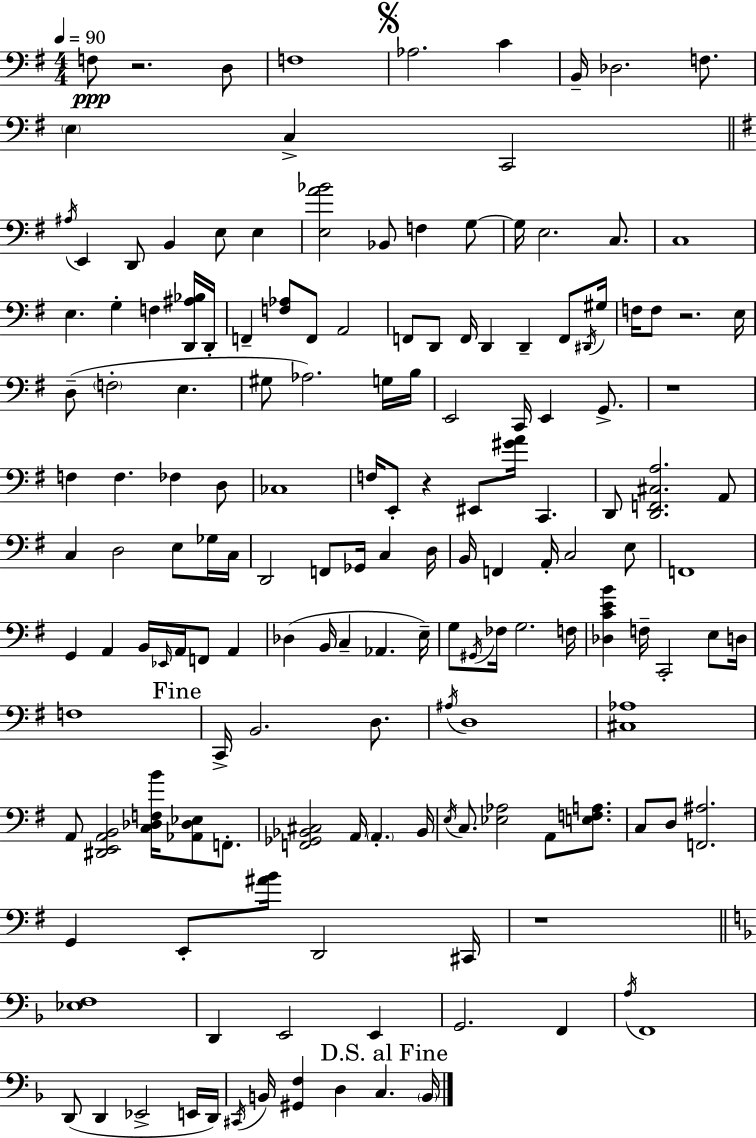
X:1
T:
M:4/4
L:1/8
Q:1/4=90
K:G clef=bass
!ppp!=F, z6 D, | =F,8 !segno!| _A,6 C2 | !tenuto!B,,/2 _D,6 =F,3/2 |
E,2 !accent!C,2 C,,4 ||
K:G clef=bass
{/^A,/2} E,,2 D,, B,,2 E, E,2 | [E,A_B]4 _B,, =F,2 G,- | G,/2 E,6 C,3/2 | C,8 |
E,3 .G,2 =F,2 [D,,^A,_B,]/2 .D,,/2 | !tenuto!=F,,2 [=F,_A,] =F,, =A,,4 | =F,, D,, =F,,/2 D,,2 !tenuto!D,,2 =F,, {/^D,,/2} ^G,/2 | =F,/2 =F, z6 E,/2 |
(!tenuto!D, .=F,4 E,3 | ^G, _A,6) =G,/2 B,/2 | E,,4 C,,/2 E,,2 !accent!G,,3/2 | z8 |
=F,2 =F,3 _F,2 D, | _C,8 | =F,/2 .E,, z2 ^E,, [^GA]/2 C,,3 | D,, [D,,=F,,^C,A,]6 A,, |
C,2 D,4 E, _G,/2 C,/2 | D,,4 =F,, _G,,/2 C,2 D,/2 | B,,/2 =F,,2 .A,,/2 C,4 E, | =F,,8 |
G,,2 A,,2 B,,/2 {_E,,/2} A,,/2 =F,, A,,2 | (_D,2 B,,/2 !tenuto!C,2 _A,,3 !tenuto!E,/2) | G, {/^G,,/2} _F,/2 =G,6 =F,/2 | [_D,CEB]2 !tenuto!=F,/2 .C,,4 E, =D,/2 |
=F,8 "^Fine"| !accent!C,,/2 B,,6 D,3/2 | {/^A,/2} D,8 | [^C,_A,]8 |
A,, [^D,,E,,A,,B,,]4 [C,_D,=F,B]/2 [_A,,_D,_E,] .=F,,3/2 | [=F,,_G,,_B,,^C,]4 A,,/2 .A,,3 _B,,/2 | {/E,/2} C,3/2 [_E,_A,]4 =A,, [=E,=F,=A,]3/2 | C, D, [=F,,^A,]6 |
G,,2 .E,, [^AB]/2 D,,4 ^C,,/2 | z8 ||
K:F clef=bass
[_E,F,]8 | D,,2 E,,4 E,,2 | G,,6 F,,2 | {/A,/2} F,,8 |
(D,, D,,2 !accent!_E,,4 =E,,/2 D,,/2) | {/^C,,/2} =B,,/2 [^G,,F,]2 D,2 =C,3 =B,,/2 "^D.S. al Fine"|]